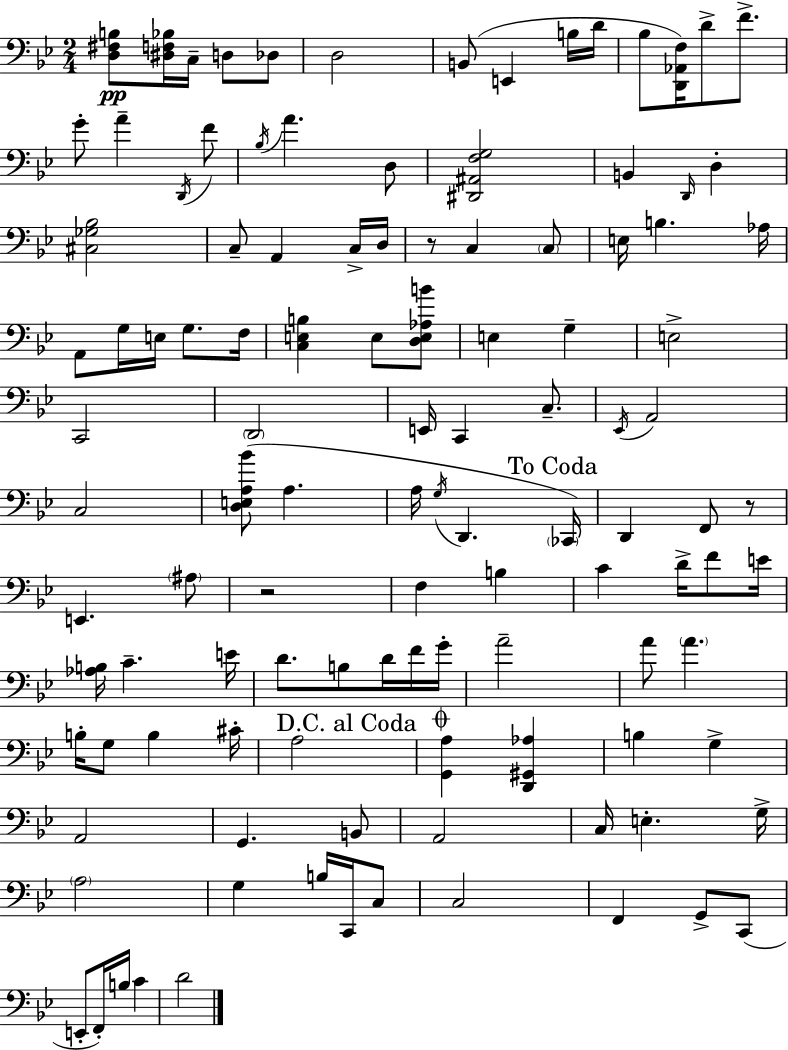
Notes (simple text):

[D3,F#3,B3]/e [D#3,F3,Bb3]/s C3/s D3/e Db3/e D3/h B2/e E2/q B3/s D4/s Bb3/e [D2,Ab2,F3]/s D4/e F4/e. G4/e A4/q {D2/s} F4/e {Bb3/s} A4/q. D3/e [D#2,A#2,F3,G3]/h B2/q {D2/s} D3/q [C#3,Gb3,Bb3]/h C3/e A2/q C3/s D3/s R/e C3/q C3/e E3/s B3/q. Ab3/s A2/e G3/s E3/s G3/e. F3/s [C3,E3,B3]/q E3/e [D3,E3,Ab3,B4]/e E3/q G3/q E3/h C2/h D2/h E2/s C2/q C3/e. {Eb2/s} A2/h C3/h [D3,E3,A3,Bb4]/e A3/q. A3/s {G3/s} D2/q. Cb2/s D2/q F2/e R/e E2/q. A#3/e R/h F3/q B3/q C4/q D4/s F4/e E4/s [Ab3,B3]/s C4/q. E4/s D4/e. B3/e D4/s F4/s G4/s A4/h A4/e A4/q. B3/s G3/e B3/q C#4/s A3/h [G2,A3]/q [D2,G#2,Ab3]/q B3/q G3/q A2/h G2/q. B2/e A2/h C3/s E3/q. G3/s A3/h G3/q B3/s C2/s C3/e C3/h F2/q G2/e C2/e E2/e F2/s B3/s C4/q D4/h